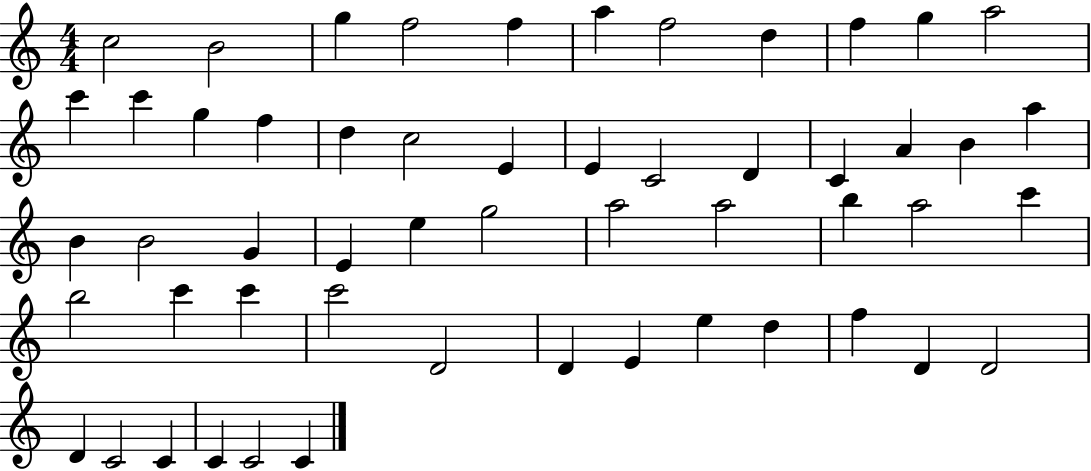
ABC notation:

X:1
T:
M:4/4
L:1/8
K:C
c4 B4 | g2 f4 f2 | a2 f4 d2 | f2 g2 a4 |
c'2 c'2 g2 f2 | d2 c4 E2 | E2 C4 D2 | C2 A2 B2 a2 |
B2 B4 G2 | E2 e2 g4 | a4 a4 | b2 a4 c'2 |
b4 c'2 c'2 | c'4 D4 | D2 E2 e2 d2 | f2 D2 D4 |
D2 C4 C2 | C2 C4 C2 |]